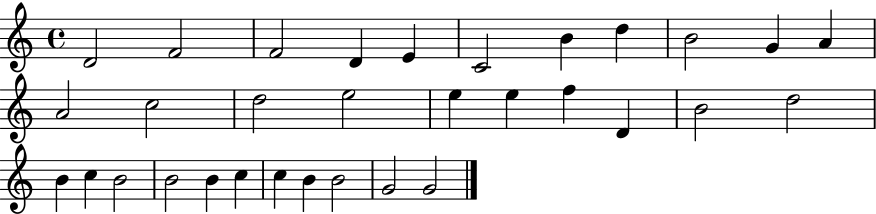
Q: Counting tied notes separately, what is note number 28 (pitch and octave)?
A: C5